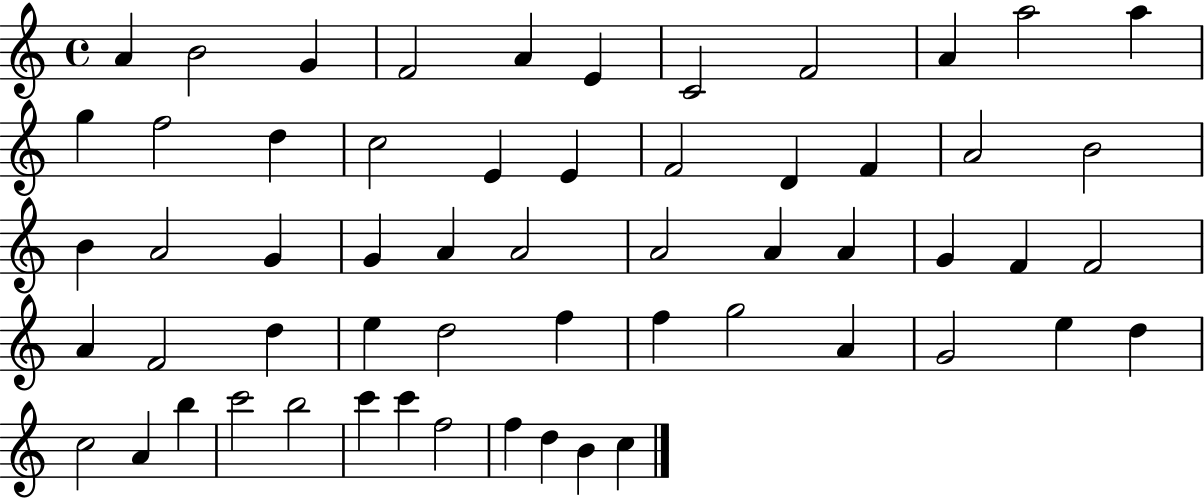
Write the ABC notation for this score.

X:1
T:
M:C
L:1/8
K:C
A2 B4 G2 | F4 A2 E2 | C4 F4 | A2 a4 a2 |
g2 f4 d2 | c4 E2 E2 | F4 D2 F2 | A4 B4 |
B2 A4 G2 | G2 A2 A4 | A4 A2 A2 | G2 F2 F4 |
A2 F4 d2 | e2 d4 f2 | f2 g4 A2 | G4 e2 d2 |
c4 A2 b2 | c'4 b4 | c'2 c'2 f4 | f2 d2 B2 c2 |]